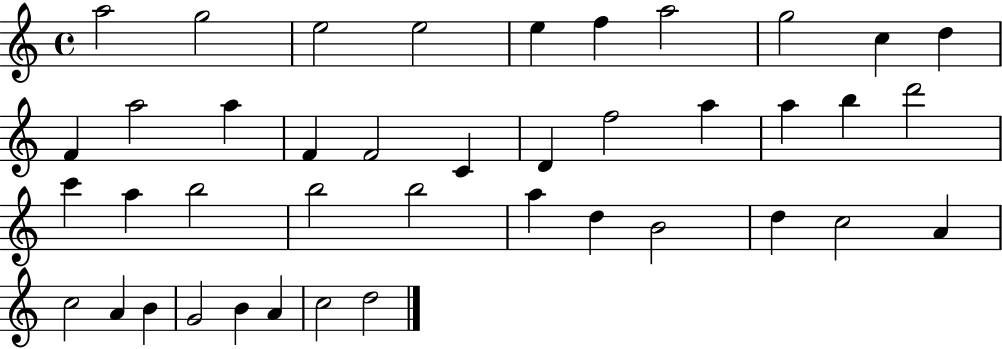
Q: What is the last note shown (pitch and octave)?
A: D5